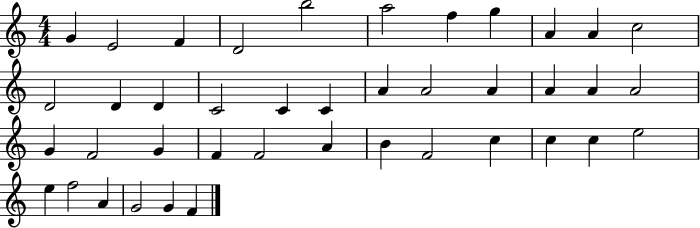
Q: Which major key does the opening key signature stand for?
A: C major